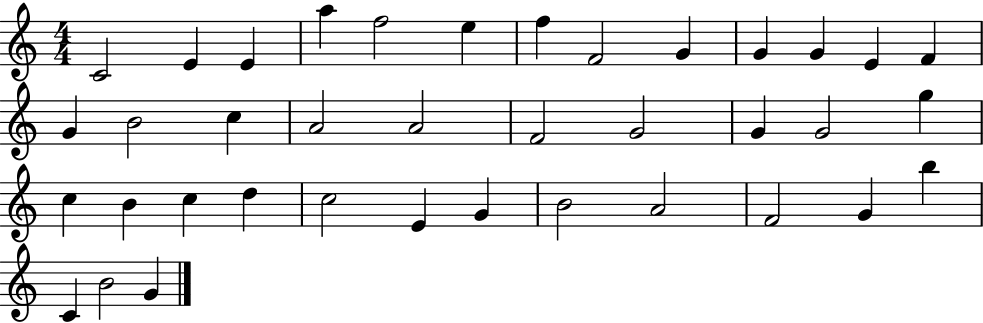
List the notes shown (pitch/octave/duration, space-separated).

C4/h E4/q E4/q A5/q F5/h E5/q F5/q F4/h G4/q G4/q G4/q E4/q F4/q G4/q B4/h C5/q A4/h A4/h F4/h G4/h G4/q G4/h G5/q C5/q B4/q C5/q D5/q C5/h E4/q G4/q B4/h A4/h F4/h G4/q B5/q C4/q B4/h G4/q